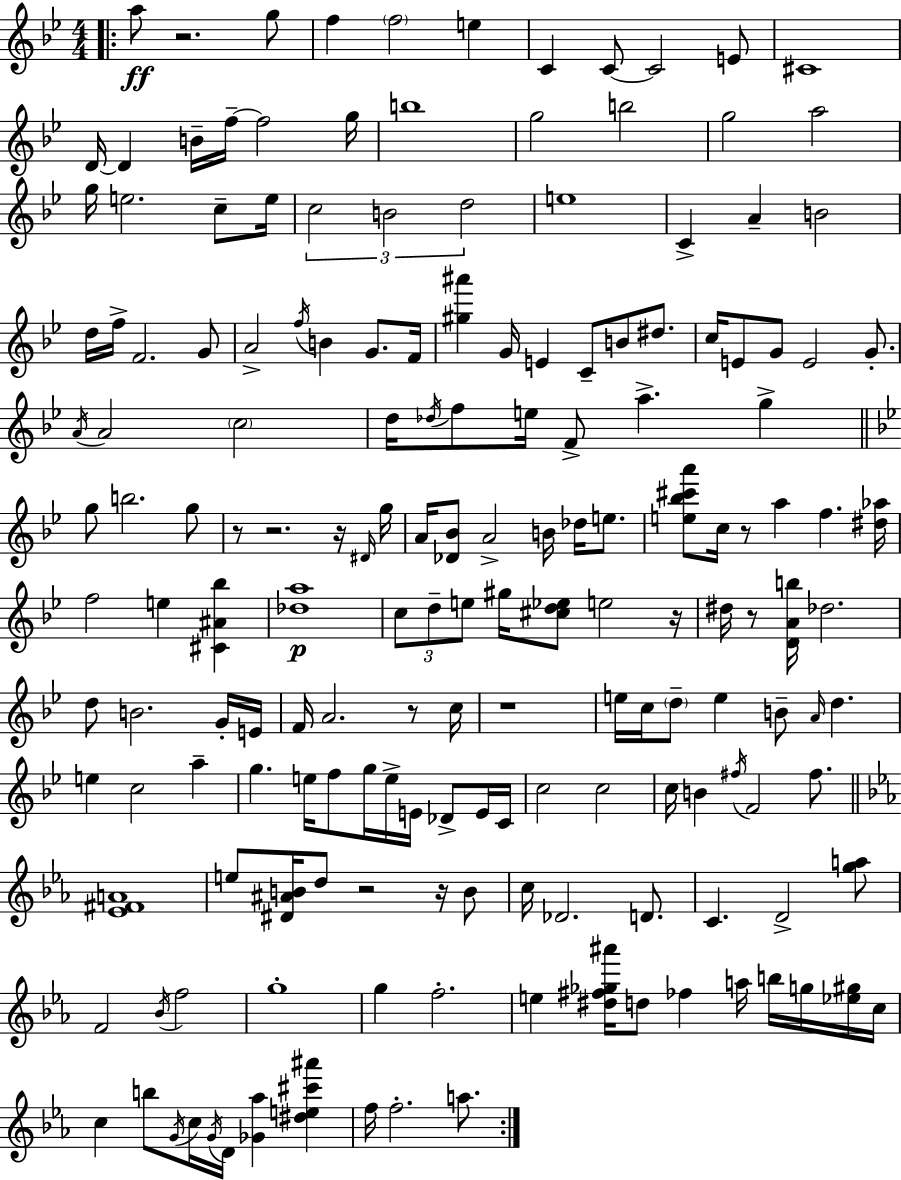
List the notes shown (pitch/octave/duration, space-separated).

A5/e R/h. G5/e F5/q F5/h E5/q C4/q C4/e C4/h E4/e C#4/w D4/s D4/q B4/s F5/s F5/h G5/s B5/w G5/h B5/h G5/h A5/h G5/s E5/h. C5/e E5/s 3(C5/h B4/h D5/h) E5/w C4/q A4/q B4/h D5/s F5/s F4/h. G4/e A4/h {F5/s} B4/q G4/e. F4/s [G#5,A#6]/q G4/s E4/q C4/e B4/e D#5/e. C5/s E4/e G4/e E4/h G4/e. {A4/s} A4/h C5/h D5/s {Db5/s} F5/e E5/s F4/e A5/q. G5/q G5/e B5/h. G5/e R/e R/h. R/s {D#4/s} G5/s A4/s [Db4,Bb4]/e A4/h B4/s Db5/s E5/e. [E5,Bb5,C#6,A6]/e C5/s R/e A5/q F5/q. [D#5,Ab5]/s F5/h E5/q [C#4,A#4,Bb5]/q [Db5,A5]/w 3(C5/e D5/e E5/e) G#5/s [C#5,D5,Eb5]/e E5/h R/s D#5/s R/e [D4,A4,B5]/s Db5/h. D5/e B4/h. G4/s E4/s F4/s A4/h. R/e C5/s R/w E5/s C5/s D5/e E5/q B4/e {A4/s} D5/q. E5/q C5/h A5/q G5/q. E5/s F5/e G5/s E5/s E4/s Db4/e E4/s C4/s C5/h C5/h C5/s B4/q {F#5/s} F4/h F#5/e. [Eb4,F#4,A4]/w E5/e [D#4,A#4,B4]/s D5/e R/h R/s B4/e C5/s Db4/h. D4/e. C4/q. D4/h [G5,A5]/e F4/h {Bb4/s} F5/h G5/w G5/q F5/h. E5/q [D#5,F#5,Gb5,A#6]/s D5/e Fb5/q A5/s B5/s G5/s [Eb5,G#5]/s C5/s C5/q B5/e {G4/s} C5/s {G4/s} D4/s [Gb4,Ab5]/q [D#5,E5,C#6,A#6]/q F5/s F5/h. A5/e.